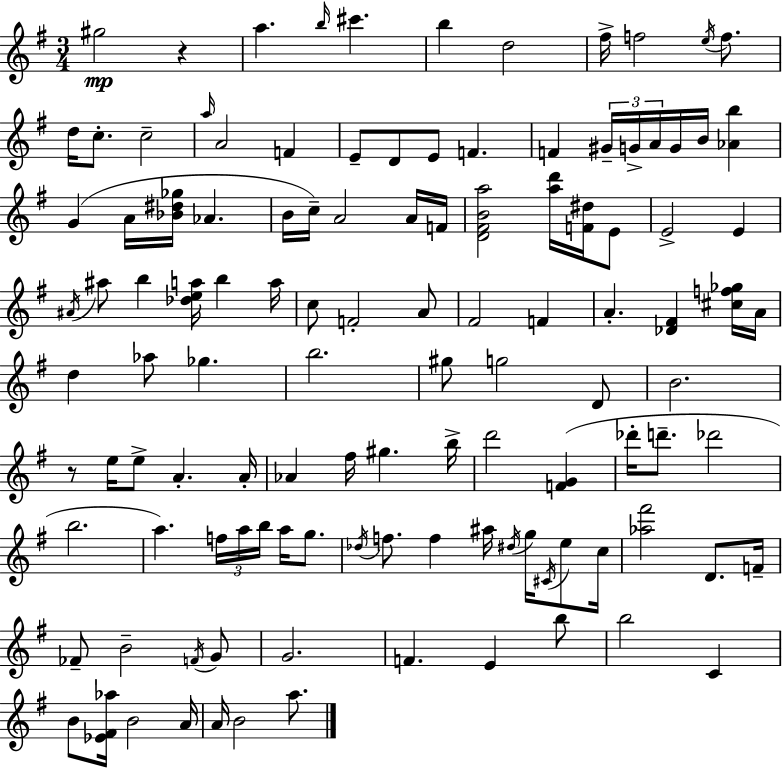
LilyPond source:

{
  \clef treble
  \numericTimeSignature
  \time 3/4
  \key g \major
  gis''2\mp r4 | a''4. \grace { b''16 } cis'''4. | b''4 d''2 | fis''16-> f''2 \acciaccatura { e''16 } f''8. | \break d''16 c''8.-. c''2-- | \grace { a''16 } a'2 f'4 | e'8-- d'8 e'8 f'4. | f'4 \tuplet 3/2 { gis'16-- g'16-> a'16 } g'16 b'16 <aes' b''>4 | \break g'4( a'16 <bes' dis'' ges''>16 aes'4. | b'16 c''16--) a'2 a'16 f'16 | <d' fis' b' a''>2 <a'' d'''>16 <f' dis''>16 e'8 | e'2-> e'4 | \break \acciaccatura { ais'16 } ais''8 b''4 <des'' e'' a''>16 b''4 a''16 | c''8 f'2-. a'8 | fis'2 f'4 | a'4.-. <des' fis'>4 <cis'' f'' ges''>16 a'16 | \break d''4 aes''8 ges''4. | b''2. | gis''8 g''2 d'8 | b'2. | \break r8 e''16 e''8-> a'4.-. a'16-. | aes'4 fis''16 gis''4. b''16-> | d'''2 <f' g'>4( | des'''16-. d'''8.-- des'''2 | \break b''2. | a''4.) \tuplet 3/2 { f''16 a''16 b''16 } a''16 g''8. | \acciaccatura { des''16 } f''8. f''4 ais''16 \acciaccatura { dis''16 } g''16 \acciaccatura { cis'16 } e''8 c''16 | <aes'' fis'''>2 d'8. f'16-- | \break fes'8-- b'2-- \acciaccatura { f'16 } g'8 | g'2. | f'4. e'4 b''8 | b''2 c'4 | \break b'8 <ees' fis' aes''>16 b'2 a'16 | a'16 b'2 a''8. | \bar "|."
}